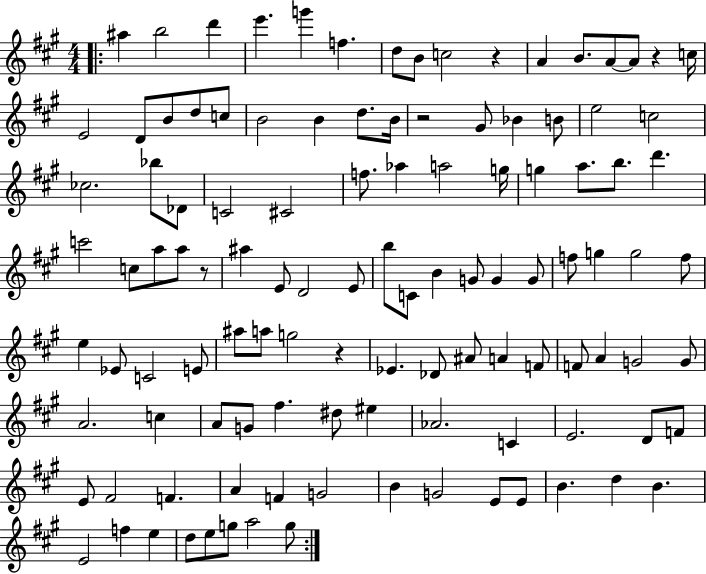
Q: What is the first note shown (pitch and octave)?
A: A#5